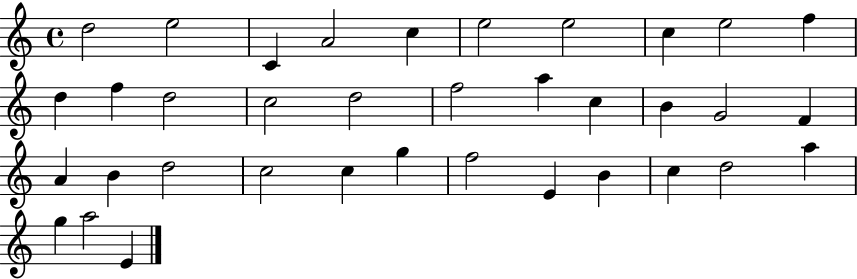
{
  \clef treble
  \time 4/4
  \defaultTimeSignature
  \key c \major
  d''2 e''2 | c'4 a'2 c''4 | e''2 e''2 | c''4 e''2 f''4 | \break d''4 f''4 d''2 | c''2 d''2 | f''2 a''4 c''4 | b'4 g'2 f'4 | \break a'4 b'4 d''2 | c''2 c''4 g''4 | f''2 e'4 b'4 | c''4 d''2 a''4 | \break g''4 a''2 e'4 | \bar "|."
}